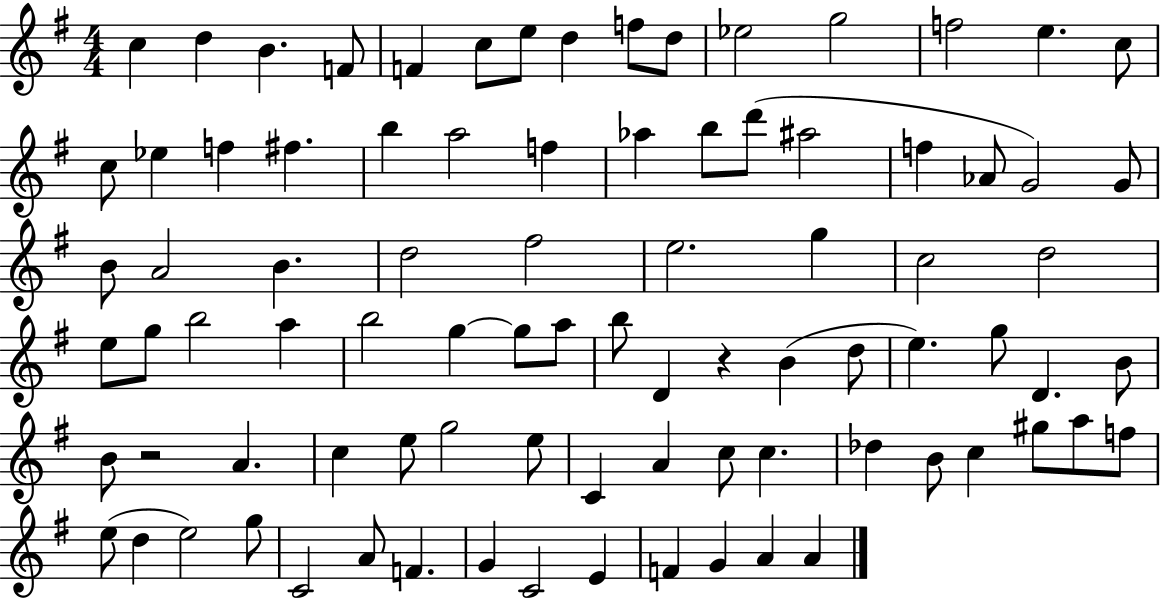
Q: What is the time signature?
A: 4/4